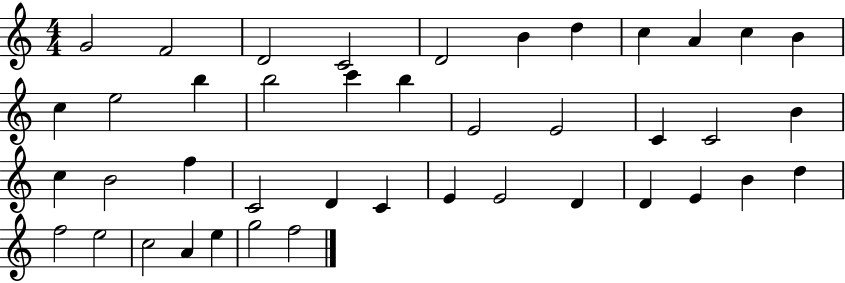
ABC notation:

X:1
T:
M:4/4
L:1/8
K:C
G4 F4 | D4 C4 | D4 B2 d2 | c2 A2 c2 B2 |
c2 e4 b2 | b4 c'2 b2 | E4 E4 | C2 C4 B2 |
c2 B4 f2 | C4 D2 C2 | E2 E4 D2 | D2 E2 B2 d2 |
f4 e4 | c4 A2 e2 | g4 f4 |]